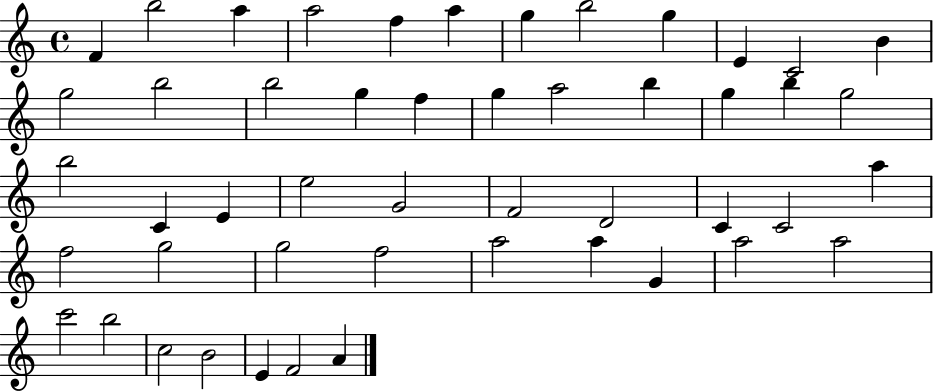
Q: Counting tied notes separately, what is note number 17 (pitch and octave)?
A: F5